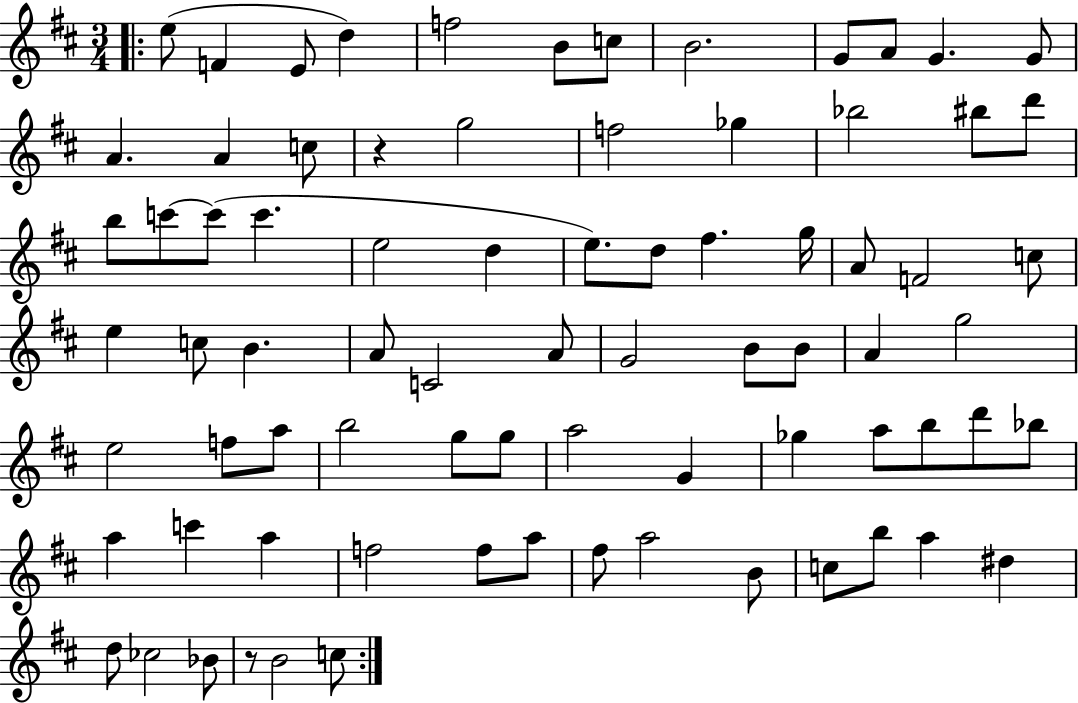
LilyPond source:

{
  \clef treble
  \numericTimeSignature
  \time 3/4
  \key d \major
  \repeat volta 2 { \bar ".|:" e''8( f'4 e'8 d''4) | f''2 b'8 c''8 | b'2. | g'8 a'8 g'4. g'8 | \break a'4. a'4 c''8 | r4 g''2 | f''2 ges''4 | bes''2 bis''8 d'''8 | \break b''8 c'''8~ c'''8( c'''4. | e''2 d''4 | e''8.) d''8 fis''4. g''16 | a'8 f'2 c''8 | \break e''4 c''8 b'4. | a'8 c'2 a'8 | g'2 b'8 b'8 | a'4 g''2 | \break e''2 f''8 a''8 | b''2 g''8 g''8 | a''2 g'4 | ges''4 a''8 b''8 d'''8 bes''8 | \break a''4 c'''4 a''4 | f''2 f''8 a''8 | fis''8 a''2 b'8 | c''8 b''8 a''4 dis''4 | \break d''8 ces''2 bes'8 | r8 b'2 c''8 | }
}